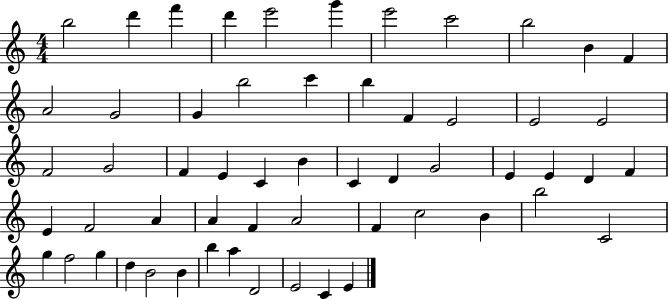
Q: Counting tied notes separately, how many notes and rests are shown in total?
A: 57